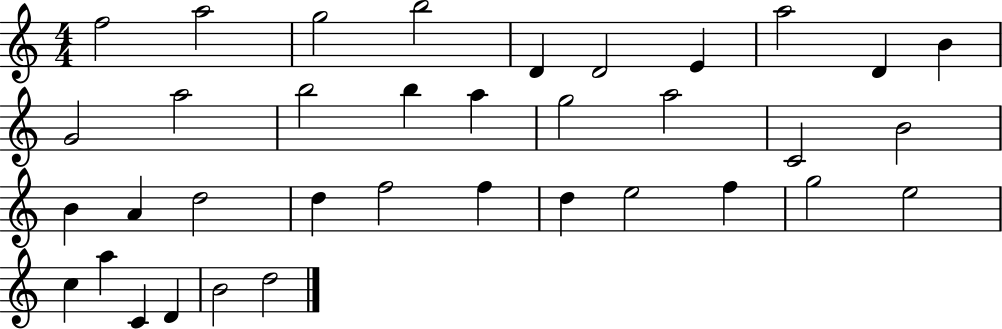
F5/h A5/h G5/h B5/h D4/q D4/h E4/q A5/h D4/q B4/q G4/h A5/h B5/h B5/q A5/q G5/h A5/h C4/h B4/h B4/q A4/q D5/h D5/q F5/h F5/q D5/q E5/h F5/q G5/h E5/h C5/q A5/q C4/q D4/q B4/h D5/h